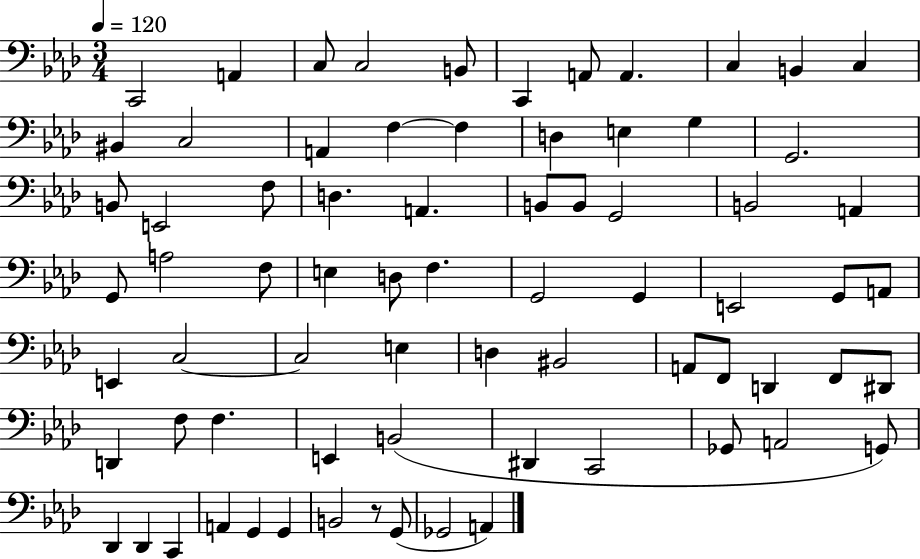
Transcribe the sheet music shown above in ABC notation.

X:1
T:
M:3/4
L:1/8
Q:1/4=120
K:Ab clef=bass
C,,4 =A,,2 | C, C,4 =B,, | C,,2 =A,, =A,,3 | C,2 =B,,2 C,2 |
^B,,2 C,4 | =A,,2 F,2- F,2 | =D,2 =E,2 G,2 | G,,6 |
=B,, =E,,4 F, | =D,3 =A,,3 | =B,, =B,, G,,4 | =B,,4 =A,,2 |
G,, =A,4 F, | =E,2 =D, F,3 | G,,4 G,,2 | =E,,4 G,, =A,, |
=E,,2 C,4- | C,4 =E,2 | =D,2 ^B,,4 | =A,, F,, =D,,2 F,, ^D,, |
=D,,2 F, F,3 | =E,,2 (=B,,4 | ^D,,2 C,,4 | _G,, =A,,4 =G,,) |
D,,2 D,,2 C,,2 | =A,,2 G,,2 G,,2 | =B,,4 z (G,, | _G,,4 =A,,2) |]